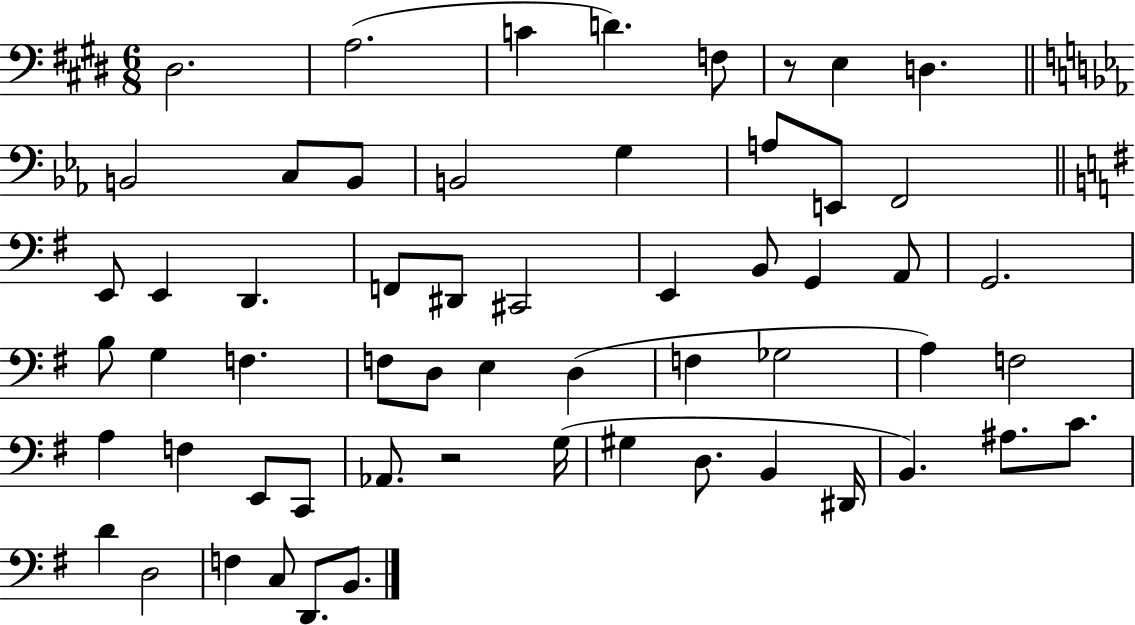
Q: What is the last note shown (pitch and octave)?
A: B2